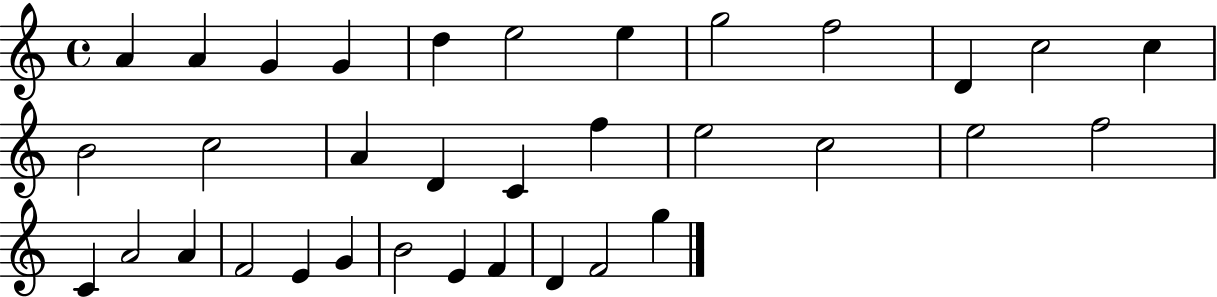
{
  \clef treble
  \time 4/4
  \defaultTimeSignature
  \key c \major
  a'4 a'4 g'4 g'4 | d''4 e''2 e''4 | g''2 f''2 | d'4 c''2 c''4 | \break b'2 c''2 | a'4 d'4 c'4 f''4 | e''2 c''2 | e''2 f''2 | \break c'4 a'2 a'4 | f'2 e'4 g'4 | b'2 e'4 f'4 | d'4 f'2 g''4 | \break \bar "|."
}